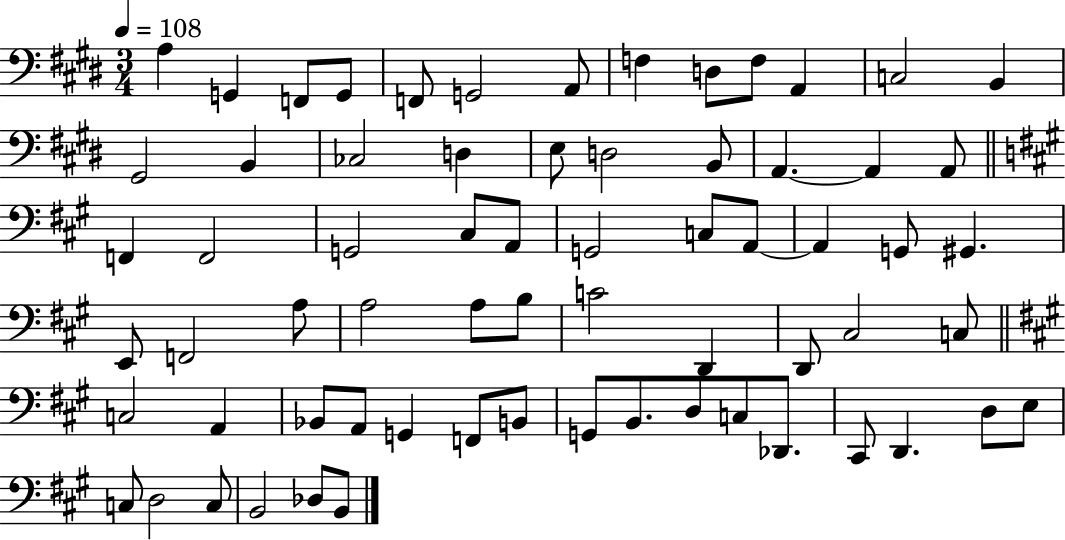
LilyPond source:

{
  \clef bass
  \numericTimeSignature
  \time 3/4
  \key e \major
  \tempo 4 = 108
  a4 g,4 f,8 g,8 | f,8 g,2 a,8 | f4 d8 f8 a,4 | c2 b,4 | \break gis,2 b,4 | ces2 d4 | e8 d2 b,8 | a,4.~ a,4 a,8 | \break \bar "||" \break \key a \major f,4 f,2 | g,2 cis8 a,8 | g,2 c8 a,8~ | a,4 g,8 gis,4. | \break e,8 f,2 a8 | a2 a8 b8 | c'2 d,4 | d,8 cis2 c8 | \break \bar "||" \break \key a \major c2 a,4 | bes,8 a,8 g,4 f,8 b,8 | g,8 b,8. d8 c8 des,8. | cis,8 d,4. d8 e8 | \break c8 d2 c8 | b,2 des8 b,8 | \bar "|."
}